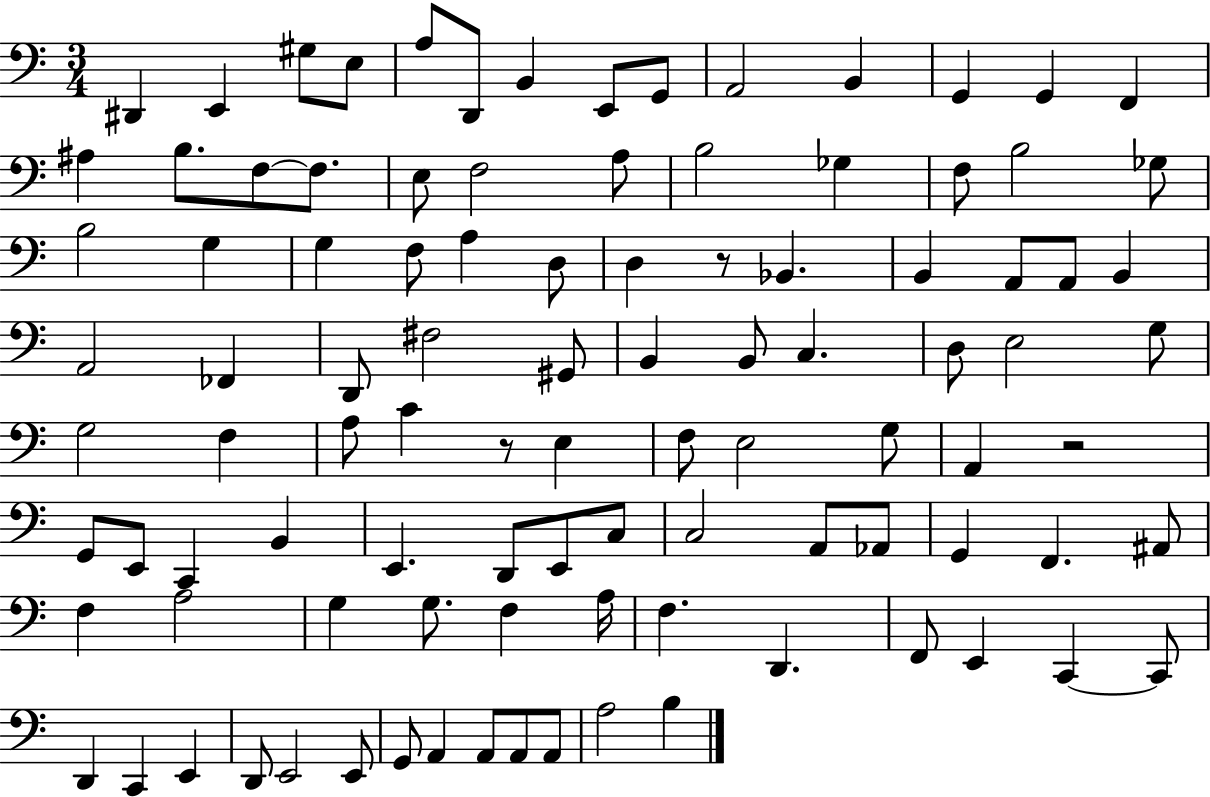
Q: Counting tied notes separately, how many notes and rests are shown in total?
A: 100